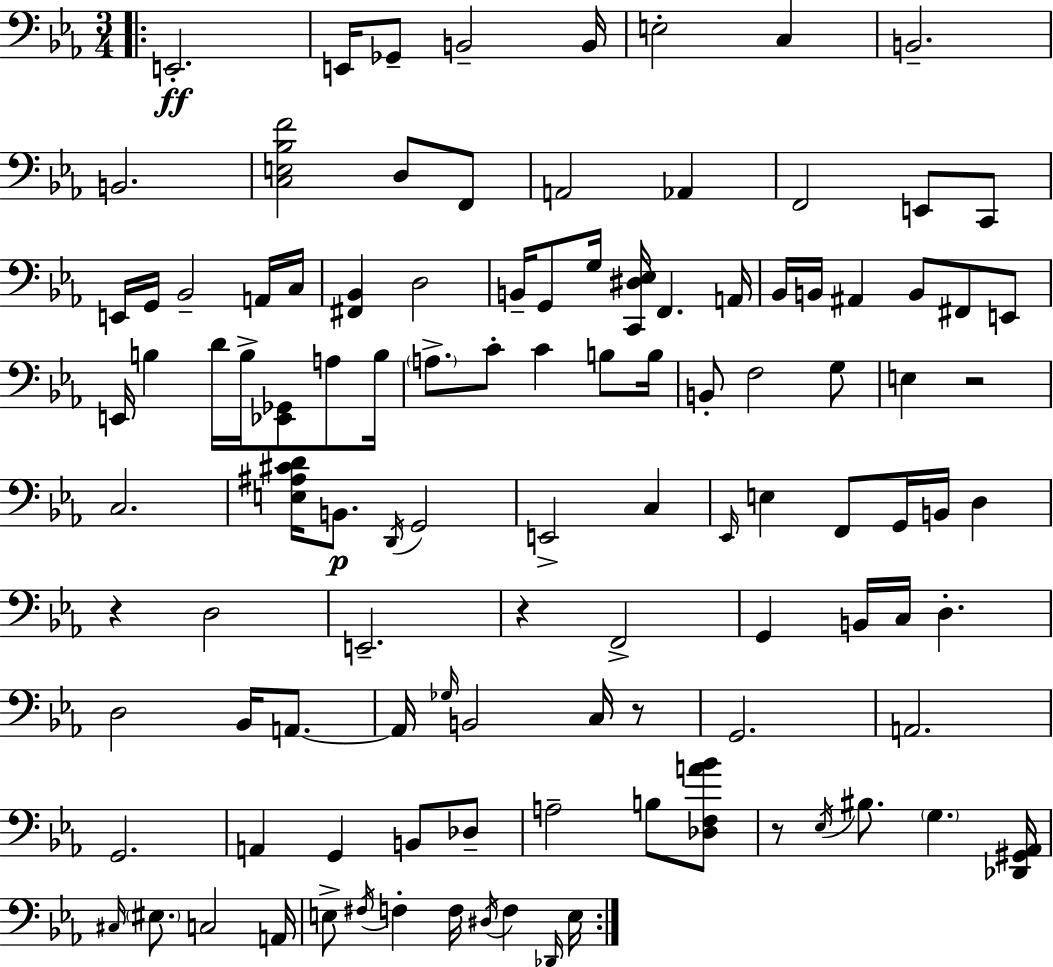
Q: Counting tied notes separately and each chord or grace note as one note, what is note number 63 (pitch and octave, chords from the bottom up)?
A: G2